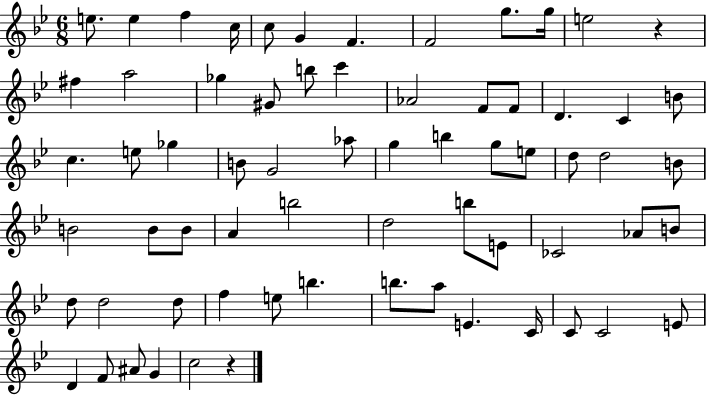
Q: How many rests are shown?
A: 2